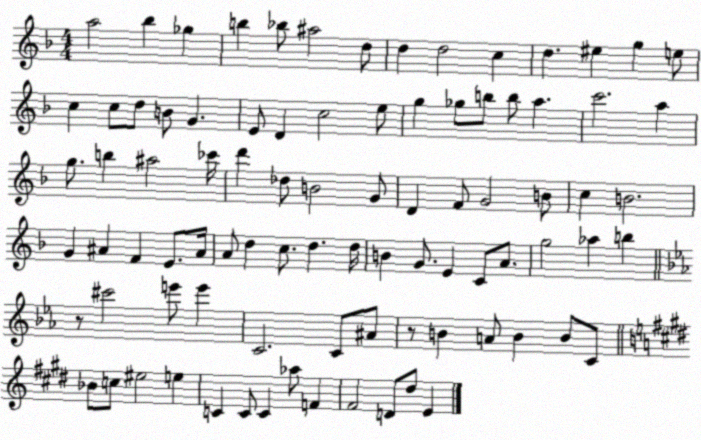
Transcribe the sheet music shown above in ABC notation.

X:1
T:
M:4/4
L:1/8
K:F
a4 b2 _g2 | =b2 _b ^a4 d | d2 d4 c2 | d3 ^e2 g2 =e |
c2 c d =B G3 | E D2 c4 e | g2 _g =b =b a3 | c'6 a2 |
g3/2 =b2 ^a4 _c'/2 | d'2 _d =B4 G | D2 F G4 =B | c2 =B6 |
G2 ^A2 F2 E3/2 ^A/2 | A d2 c3/2 d3 d/2 | =B2 G3/2 E2 C A3/2 | g4 _a2 =b2 ||
K:Cm
z ^c'4 =e' =e'2 | C6 C ^A | z =B2 =A =B2 =B C ||
K:E
_B =c ^e4 =e2 | =C2 =C =C2 _a =F2 | F4 =D ^d E2 |]